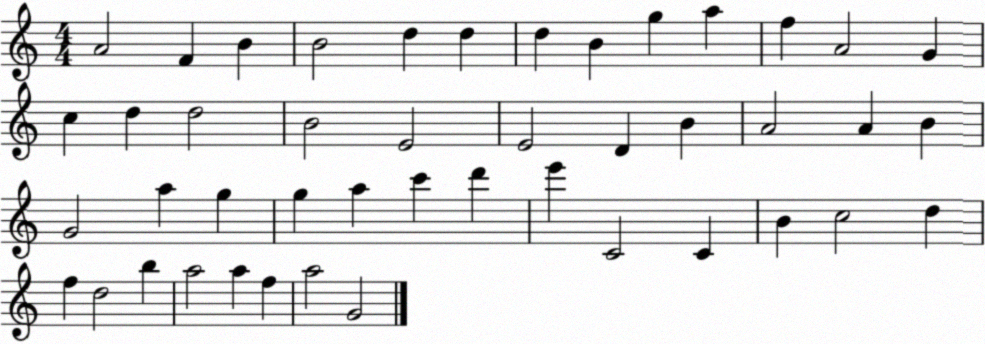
X:1
T:
M:4/4
L:1/8
K:C
A4 F2 B2 | B4 d2 d2 | d2 B2 g2 a2 | f2 A4 G2 |
c2 d2 d4 | B4 E4 | E4 D2 B2 | A4 A2 B2 |
G4 a2 g2 | g2 a2 c'2 d'2 | e'2 C4 C2 | B2 c4 d2 |
f2 d4 b2 | a4 a2 f2 | a4 G4 |]